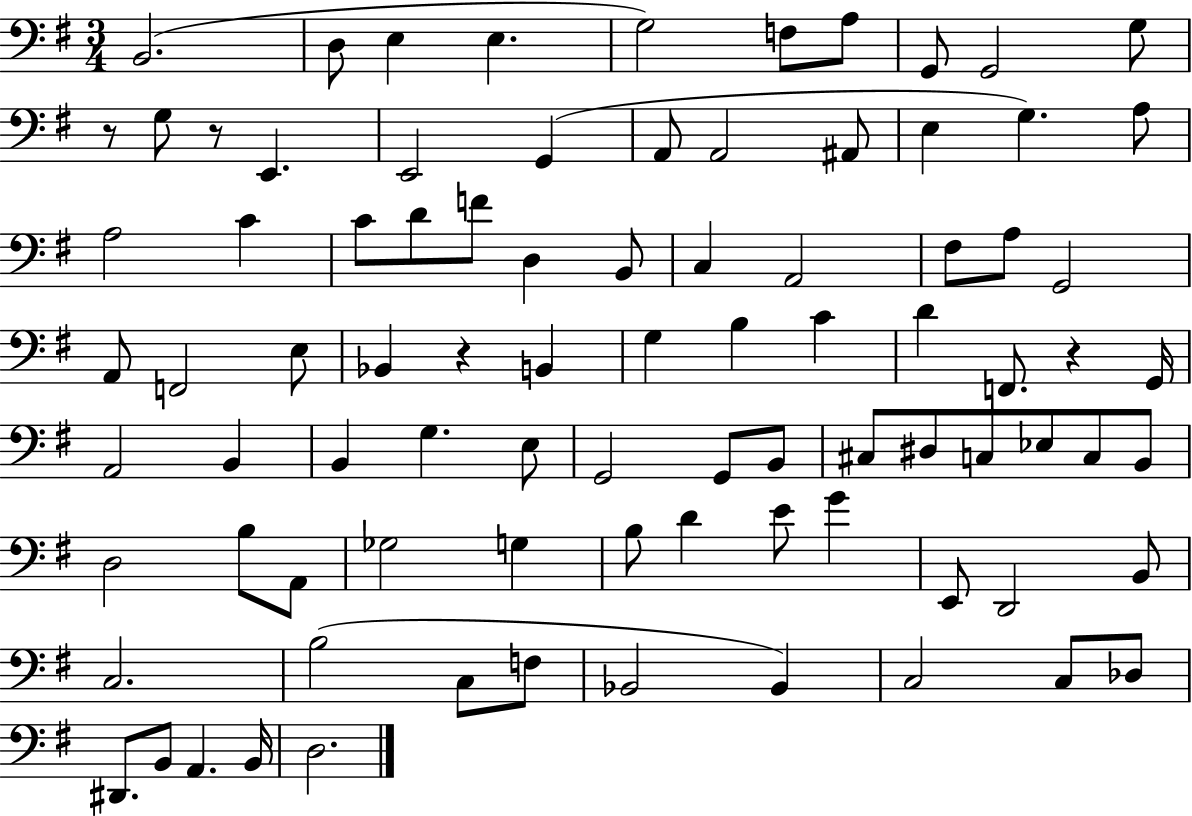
B2/h. D3/e E3/q E3/q. G3/h F3/e A3/e G2/e G2/h G3/e R/e G3/e R/e E2/q. E2/h G2/q A2/e A2/h A#2/e E3/q G3/q. A3/e A3/h C4/q C4/e D4/e F4/e D3/q B2/e C3/q A2/h F#3/e A3/e G2/h A2/e F2/h E3/e Bb2/q R/q B2/q G3/q B3/q C4/q D4/q F2/e. R/q G2/s A2/h B2/q B2/q G3/q. E3/e G2/h G2/e B2/e C#3/e D#3/e C3/e Eb3/e C3/e B2/e D3/h B3/e A2/e Gb3/h G3/q B3/e D4/q E4/e G4/q E2/e D2/h B2/e C3/h. B3/h C3/e F3/e Bb2/h Bb2/q C3/h C3/e Db3/e D#2/e. B2/e A2/q. B2/s D3/h.